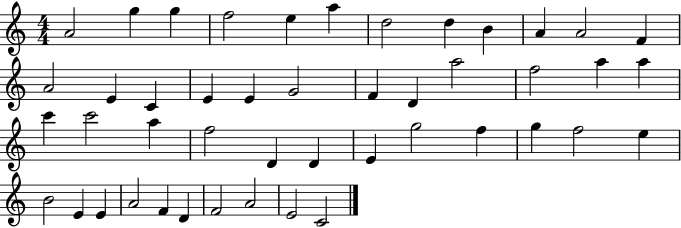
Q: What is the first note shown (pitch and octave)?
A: A4